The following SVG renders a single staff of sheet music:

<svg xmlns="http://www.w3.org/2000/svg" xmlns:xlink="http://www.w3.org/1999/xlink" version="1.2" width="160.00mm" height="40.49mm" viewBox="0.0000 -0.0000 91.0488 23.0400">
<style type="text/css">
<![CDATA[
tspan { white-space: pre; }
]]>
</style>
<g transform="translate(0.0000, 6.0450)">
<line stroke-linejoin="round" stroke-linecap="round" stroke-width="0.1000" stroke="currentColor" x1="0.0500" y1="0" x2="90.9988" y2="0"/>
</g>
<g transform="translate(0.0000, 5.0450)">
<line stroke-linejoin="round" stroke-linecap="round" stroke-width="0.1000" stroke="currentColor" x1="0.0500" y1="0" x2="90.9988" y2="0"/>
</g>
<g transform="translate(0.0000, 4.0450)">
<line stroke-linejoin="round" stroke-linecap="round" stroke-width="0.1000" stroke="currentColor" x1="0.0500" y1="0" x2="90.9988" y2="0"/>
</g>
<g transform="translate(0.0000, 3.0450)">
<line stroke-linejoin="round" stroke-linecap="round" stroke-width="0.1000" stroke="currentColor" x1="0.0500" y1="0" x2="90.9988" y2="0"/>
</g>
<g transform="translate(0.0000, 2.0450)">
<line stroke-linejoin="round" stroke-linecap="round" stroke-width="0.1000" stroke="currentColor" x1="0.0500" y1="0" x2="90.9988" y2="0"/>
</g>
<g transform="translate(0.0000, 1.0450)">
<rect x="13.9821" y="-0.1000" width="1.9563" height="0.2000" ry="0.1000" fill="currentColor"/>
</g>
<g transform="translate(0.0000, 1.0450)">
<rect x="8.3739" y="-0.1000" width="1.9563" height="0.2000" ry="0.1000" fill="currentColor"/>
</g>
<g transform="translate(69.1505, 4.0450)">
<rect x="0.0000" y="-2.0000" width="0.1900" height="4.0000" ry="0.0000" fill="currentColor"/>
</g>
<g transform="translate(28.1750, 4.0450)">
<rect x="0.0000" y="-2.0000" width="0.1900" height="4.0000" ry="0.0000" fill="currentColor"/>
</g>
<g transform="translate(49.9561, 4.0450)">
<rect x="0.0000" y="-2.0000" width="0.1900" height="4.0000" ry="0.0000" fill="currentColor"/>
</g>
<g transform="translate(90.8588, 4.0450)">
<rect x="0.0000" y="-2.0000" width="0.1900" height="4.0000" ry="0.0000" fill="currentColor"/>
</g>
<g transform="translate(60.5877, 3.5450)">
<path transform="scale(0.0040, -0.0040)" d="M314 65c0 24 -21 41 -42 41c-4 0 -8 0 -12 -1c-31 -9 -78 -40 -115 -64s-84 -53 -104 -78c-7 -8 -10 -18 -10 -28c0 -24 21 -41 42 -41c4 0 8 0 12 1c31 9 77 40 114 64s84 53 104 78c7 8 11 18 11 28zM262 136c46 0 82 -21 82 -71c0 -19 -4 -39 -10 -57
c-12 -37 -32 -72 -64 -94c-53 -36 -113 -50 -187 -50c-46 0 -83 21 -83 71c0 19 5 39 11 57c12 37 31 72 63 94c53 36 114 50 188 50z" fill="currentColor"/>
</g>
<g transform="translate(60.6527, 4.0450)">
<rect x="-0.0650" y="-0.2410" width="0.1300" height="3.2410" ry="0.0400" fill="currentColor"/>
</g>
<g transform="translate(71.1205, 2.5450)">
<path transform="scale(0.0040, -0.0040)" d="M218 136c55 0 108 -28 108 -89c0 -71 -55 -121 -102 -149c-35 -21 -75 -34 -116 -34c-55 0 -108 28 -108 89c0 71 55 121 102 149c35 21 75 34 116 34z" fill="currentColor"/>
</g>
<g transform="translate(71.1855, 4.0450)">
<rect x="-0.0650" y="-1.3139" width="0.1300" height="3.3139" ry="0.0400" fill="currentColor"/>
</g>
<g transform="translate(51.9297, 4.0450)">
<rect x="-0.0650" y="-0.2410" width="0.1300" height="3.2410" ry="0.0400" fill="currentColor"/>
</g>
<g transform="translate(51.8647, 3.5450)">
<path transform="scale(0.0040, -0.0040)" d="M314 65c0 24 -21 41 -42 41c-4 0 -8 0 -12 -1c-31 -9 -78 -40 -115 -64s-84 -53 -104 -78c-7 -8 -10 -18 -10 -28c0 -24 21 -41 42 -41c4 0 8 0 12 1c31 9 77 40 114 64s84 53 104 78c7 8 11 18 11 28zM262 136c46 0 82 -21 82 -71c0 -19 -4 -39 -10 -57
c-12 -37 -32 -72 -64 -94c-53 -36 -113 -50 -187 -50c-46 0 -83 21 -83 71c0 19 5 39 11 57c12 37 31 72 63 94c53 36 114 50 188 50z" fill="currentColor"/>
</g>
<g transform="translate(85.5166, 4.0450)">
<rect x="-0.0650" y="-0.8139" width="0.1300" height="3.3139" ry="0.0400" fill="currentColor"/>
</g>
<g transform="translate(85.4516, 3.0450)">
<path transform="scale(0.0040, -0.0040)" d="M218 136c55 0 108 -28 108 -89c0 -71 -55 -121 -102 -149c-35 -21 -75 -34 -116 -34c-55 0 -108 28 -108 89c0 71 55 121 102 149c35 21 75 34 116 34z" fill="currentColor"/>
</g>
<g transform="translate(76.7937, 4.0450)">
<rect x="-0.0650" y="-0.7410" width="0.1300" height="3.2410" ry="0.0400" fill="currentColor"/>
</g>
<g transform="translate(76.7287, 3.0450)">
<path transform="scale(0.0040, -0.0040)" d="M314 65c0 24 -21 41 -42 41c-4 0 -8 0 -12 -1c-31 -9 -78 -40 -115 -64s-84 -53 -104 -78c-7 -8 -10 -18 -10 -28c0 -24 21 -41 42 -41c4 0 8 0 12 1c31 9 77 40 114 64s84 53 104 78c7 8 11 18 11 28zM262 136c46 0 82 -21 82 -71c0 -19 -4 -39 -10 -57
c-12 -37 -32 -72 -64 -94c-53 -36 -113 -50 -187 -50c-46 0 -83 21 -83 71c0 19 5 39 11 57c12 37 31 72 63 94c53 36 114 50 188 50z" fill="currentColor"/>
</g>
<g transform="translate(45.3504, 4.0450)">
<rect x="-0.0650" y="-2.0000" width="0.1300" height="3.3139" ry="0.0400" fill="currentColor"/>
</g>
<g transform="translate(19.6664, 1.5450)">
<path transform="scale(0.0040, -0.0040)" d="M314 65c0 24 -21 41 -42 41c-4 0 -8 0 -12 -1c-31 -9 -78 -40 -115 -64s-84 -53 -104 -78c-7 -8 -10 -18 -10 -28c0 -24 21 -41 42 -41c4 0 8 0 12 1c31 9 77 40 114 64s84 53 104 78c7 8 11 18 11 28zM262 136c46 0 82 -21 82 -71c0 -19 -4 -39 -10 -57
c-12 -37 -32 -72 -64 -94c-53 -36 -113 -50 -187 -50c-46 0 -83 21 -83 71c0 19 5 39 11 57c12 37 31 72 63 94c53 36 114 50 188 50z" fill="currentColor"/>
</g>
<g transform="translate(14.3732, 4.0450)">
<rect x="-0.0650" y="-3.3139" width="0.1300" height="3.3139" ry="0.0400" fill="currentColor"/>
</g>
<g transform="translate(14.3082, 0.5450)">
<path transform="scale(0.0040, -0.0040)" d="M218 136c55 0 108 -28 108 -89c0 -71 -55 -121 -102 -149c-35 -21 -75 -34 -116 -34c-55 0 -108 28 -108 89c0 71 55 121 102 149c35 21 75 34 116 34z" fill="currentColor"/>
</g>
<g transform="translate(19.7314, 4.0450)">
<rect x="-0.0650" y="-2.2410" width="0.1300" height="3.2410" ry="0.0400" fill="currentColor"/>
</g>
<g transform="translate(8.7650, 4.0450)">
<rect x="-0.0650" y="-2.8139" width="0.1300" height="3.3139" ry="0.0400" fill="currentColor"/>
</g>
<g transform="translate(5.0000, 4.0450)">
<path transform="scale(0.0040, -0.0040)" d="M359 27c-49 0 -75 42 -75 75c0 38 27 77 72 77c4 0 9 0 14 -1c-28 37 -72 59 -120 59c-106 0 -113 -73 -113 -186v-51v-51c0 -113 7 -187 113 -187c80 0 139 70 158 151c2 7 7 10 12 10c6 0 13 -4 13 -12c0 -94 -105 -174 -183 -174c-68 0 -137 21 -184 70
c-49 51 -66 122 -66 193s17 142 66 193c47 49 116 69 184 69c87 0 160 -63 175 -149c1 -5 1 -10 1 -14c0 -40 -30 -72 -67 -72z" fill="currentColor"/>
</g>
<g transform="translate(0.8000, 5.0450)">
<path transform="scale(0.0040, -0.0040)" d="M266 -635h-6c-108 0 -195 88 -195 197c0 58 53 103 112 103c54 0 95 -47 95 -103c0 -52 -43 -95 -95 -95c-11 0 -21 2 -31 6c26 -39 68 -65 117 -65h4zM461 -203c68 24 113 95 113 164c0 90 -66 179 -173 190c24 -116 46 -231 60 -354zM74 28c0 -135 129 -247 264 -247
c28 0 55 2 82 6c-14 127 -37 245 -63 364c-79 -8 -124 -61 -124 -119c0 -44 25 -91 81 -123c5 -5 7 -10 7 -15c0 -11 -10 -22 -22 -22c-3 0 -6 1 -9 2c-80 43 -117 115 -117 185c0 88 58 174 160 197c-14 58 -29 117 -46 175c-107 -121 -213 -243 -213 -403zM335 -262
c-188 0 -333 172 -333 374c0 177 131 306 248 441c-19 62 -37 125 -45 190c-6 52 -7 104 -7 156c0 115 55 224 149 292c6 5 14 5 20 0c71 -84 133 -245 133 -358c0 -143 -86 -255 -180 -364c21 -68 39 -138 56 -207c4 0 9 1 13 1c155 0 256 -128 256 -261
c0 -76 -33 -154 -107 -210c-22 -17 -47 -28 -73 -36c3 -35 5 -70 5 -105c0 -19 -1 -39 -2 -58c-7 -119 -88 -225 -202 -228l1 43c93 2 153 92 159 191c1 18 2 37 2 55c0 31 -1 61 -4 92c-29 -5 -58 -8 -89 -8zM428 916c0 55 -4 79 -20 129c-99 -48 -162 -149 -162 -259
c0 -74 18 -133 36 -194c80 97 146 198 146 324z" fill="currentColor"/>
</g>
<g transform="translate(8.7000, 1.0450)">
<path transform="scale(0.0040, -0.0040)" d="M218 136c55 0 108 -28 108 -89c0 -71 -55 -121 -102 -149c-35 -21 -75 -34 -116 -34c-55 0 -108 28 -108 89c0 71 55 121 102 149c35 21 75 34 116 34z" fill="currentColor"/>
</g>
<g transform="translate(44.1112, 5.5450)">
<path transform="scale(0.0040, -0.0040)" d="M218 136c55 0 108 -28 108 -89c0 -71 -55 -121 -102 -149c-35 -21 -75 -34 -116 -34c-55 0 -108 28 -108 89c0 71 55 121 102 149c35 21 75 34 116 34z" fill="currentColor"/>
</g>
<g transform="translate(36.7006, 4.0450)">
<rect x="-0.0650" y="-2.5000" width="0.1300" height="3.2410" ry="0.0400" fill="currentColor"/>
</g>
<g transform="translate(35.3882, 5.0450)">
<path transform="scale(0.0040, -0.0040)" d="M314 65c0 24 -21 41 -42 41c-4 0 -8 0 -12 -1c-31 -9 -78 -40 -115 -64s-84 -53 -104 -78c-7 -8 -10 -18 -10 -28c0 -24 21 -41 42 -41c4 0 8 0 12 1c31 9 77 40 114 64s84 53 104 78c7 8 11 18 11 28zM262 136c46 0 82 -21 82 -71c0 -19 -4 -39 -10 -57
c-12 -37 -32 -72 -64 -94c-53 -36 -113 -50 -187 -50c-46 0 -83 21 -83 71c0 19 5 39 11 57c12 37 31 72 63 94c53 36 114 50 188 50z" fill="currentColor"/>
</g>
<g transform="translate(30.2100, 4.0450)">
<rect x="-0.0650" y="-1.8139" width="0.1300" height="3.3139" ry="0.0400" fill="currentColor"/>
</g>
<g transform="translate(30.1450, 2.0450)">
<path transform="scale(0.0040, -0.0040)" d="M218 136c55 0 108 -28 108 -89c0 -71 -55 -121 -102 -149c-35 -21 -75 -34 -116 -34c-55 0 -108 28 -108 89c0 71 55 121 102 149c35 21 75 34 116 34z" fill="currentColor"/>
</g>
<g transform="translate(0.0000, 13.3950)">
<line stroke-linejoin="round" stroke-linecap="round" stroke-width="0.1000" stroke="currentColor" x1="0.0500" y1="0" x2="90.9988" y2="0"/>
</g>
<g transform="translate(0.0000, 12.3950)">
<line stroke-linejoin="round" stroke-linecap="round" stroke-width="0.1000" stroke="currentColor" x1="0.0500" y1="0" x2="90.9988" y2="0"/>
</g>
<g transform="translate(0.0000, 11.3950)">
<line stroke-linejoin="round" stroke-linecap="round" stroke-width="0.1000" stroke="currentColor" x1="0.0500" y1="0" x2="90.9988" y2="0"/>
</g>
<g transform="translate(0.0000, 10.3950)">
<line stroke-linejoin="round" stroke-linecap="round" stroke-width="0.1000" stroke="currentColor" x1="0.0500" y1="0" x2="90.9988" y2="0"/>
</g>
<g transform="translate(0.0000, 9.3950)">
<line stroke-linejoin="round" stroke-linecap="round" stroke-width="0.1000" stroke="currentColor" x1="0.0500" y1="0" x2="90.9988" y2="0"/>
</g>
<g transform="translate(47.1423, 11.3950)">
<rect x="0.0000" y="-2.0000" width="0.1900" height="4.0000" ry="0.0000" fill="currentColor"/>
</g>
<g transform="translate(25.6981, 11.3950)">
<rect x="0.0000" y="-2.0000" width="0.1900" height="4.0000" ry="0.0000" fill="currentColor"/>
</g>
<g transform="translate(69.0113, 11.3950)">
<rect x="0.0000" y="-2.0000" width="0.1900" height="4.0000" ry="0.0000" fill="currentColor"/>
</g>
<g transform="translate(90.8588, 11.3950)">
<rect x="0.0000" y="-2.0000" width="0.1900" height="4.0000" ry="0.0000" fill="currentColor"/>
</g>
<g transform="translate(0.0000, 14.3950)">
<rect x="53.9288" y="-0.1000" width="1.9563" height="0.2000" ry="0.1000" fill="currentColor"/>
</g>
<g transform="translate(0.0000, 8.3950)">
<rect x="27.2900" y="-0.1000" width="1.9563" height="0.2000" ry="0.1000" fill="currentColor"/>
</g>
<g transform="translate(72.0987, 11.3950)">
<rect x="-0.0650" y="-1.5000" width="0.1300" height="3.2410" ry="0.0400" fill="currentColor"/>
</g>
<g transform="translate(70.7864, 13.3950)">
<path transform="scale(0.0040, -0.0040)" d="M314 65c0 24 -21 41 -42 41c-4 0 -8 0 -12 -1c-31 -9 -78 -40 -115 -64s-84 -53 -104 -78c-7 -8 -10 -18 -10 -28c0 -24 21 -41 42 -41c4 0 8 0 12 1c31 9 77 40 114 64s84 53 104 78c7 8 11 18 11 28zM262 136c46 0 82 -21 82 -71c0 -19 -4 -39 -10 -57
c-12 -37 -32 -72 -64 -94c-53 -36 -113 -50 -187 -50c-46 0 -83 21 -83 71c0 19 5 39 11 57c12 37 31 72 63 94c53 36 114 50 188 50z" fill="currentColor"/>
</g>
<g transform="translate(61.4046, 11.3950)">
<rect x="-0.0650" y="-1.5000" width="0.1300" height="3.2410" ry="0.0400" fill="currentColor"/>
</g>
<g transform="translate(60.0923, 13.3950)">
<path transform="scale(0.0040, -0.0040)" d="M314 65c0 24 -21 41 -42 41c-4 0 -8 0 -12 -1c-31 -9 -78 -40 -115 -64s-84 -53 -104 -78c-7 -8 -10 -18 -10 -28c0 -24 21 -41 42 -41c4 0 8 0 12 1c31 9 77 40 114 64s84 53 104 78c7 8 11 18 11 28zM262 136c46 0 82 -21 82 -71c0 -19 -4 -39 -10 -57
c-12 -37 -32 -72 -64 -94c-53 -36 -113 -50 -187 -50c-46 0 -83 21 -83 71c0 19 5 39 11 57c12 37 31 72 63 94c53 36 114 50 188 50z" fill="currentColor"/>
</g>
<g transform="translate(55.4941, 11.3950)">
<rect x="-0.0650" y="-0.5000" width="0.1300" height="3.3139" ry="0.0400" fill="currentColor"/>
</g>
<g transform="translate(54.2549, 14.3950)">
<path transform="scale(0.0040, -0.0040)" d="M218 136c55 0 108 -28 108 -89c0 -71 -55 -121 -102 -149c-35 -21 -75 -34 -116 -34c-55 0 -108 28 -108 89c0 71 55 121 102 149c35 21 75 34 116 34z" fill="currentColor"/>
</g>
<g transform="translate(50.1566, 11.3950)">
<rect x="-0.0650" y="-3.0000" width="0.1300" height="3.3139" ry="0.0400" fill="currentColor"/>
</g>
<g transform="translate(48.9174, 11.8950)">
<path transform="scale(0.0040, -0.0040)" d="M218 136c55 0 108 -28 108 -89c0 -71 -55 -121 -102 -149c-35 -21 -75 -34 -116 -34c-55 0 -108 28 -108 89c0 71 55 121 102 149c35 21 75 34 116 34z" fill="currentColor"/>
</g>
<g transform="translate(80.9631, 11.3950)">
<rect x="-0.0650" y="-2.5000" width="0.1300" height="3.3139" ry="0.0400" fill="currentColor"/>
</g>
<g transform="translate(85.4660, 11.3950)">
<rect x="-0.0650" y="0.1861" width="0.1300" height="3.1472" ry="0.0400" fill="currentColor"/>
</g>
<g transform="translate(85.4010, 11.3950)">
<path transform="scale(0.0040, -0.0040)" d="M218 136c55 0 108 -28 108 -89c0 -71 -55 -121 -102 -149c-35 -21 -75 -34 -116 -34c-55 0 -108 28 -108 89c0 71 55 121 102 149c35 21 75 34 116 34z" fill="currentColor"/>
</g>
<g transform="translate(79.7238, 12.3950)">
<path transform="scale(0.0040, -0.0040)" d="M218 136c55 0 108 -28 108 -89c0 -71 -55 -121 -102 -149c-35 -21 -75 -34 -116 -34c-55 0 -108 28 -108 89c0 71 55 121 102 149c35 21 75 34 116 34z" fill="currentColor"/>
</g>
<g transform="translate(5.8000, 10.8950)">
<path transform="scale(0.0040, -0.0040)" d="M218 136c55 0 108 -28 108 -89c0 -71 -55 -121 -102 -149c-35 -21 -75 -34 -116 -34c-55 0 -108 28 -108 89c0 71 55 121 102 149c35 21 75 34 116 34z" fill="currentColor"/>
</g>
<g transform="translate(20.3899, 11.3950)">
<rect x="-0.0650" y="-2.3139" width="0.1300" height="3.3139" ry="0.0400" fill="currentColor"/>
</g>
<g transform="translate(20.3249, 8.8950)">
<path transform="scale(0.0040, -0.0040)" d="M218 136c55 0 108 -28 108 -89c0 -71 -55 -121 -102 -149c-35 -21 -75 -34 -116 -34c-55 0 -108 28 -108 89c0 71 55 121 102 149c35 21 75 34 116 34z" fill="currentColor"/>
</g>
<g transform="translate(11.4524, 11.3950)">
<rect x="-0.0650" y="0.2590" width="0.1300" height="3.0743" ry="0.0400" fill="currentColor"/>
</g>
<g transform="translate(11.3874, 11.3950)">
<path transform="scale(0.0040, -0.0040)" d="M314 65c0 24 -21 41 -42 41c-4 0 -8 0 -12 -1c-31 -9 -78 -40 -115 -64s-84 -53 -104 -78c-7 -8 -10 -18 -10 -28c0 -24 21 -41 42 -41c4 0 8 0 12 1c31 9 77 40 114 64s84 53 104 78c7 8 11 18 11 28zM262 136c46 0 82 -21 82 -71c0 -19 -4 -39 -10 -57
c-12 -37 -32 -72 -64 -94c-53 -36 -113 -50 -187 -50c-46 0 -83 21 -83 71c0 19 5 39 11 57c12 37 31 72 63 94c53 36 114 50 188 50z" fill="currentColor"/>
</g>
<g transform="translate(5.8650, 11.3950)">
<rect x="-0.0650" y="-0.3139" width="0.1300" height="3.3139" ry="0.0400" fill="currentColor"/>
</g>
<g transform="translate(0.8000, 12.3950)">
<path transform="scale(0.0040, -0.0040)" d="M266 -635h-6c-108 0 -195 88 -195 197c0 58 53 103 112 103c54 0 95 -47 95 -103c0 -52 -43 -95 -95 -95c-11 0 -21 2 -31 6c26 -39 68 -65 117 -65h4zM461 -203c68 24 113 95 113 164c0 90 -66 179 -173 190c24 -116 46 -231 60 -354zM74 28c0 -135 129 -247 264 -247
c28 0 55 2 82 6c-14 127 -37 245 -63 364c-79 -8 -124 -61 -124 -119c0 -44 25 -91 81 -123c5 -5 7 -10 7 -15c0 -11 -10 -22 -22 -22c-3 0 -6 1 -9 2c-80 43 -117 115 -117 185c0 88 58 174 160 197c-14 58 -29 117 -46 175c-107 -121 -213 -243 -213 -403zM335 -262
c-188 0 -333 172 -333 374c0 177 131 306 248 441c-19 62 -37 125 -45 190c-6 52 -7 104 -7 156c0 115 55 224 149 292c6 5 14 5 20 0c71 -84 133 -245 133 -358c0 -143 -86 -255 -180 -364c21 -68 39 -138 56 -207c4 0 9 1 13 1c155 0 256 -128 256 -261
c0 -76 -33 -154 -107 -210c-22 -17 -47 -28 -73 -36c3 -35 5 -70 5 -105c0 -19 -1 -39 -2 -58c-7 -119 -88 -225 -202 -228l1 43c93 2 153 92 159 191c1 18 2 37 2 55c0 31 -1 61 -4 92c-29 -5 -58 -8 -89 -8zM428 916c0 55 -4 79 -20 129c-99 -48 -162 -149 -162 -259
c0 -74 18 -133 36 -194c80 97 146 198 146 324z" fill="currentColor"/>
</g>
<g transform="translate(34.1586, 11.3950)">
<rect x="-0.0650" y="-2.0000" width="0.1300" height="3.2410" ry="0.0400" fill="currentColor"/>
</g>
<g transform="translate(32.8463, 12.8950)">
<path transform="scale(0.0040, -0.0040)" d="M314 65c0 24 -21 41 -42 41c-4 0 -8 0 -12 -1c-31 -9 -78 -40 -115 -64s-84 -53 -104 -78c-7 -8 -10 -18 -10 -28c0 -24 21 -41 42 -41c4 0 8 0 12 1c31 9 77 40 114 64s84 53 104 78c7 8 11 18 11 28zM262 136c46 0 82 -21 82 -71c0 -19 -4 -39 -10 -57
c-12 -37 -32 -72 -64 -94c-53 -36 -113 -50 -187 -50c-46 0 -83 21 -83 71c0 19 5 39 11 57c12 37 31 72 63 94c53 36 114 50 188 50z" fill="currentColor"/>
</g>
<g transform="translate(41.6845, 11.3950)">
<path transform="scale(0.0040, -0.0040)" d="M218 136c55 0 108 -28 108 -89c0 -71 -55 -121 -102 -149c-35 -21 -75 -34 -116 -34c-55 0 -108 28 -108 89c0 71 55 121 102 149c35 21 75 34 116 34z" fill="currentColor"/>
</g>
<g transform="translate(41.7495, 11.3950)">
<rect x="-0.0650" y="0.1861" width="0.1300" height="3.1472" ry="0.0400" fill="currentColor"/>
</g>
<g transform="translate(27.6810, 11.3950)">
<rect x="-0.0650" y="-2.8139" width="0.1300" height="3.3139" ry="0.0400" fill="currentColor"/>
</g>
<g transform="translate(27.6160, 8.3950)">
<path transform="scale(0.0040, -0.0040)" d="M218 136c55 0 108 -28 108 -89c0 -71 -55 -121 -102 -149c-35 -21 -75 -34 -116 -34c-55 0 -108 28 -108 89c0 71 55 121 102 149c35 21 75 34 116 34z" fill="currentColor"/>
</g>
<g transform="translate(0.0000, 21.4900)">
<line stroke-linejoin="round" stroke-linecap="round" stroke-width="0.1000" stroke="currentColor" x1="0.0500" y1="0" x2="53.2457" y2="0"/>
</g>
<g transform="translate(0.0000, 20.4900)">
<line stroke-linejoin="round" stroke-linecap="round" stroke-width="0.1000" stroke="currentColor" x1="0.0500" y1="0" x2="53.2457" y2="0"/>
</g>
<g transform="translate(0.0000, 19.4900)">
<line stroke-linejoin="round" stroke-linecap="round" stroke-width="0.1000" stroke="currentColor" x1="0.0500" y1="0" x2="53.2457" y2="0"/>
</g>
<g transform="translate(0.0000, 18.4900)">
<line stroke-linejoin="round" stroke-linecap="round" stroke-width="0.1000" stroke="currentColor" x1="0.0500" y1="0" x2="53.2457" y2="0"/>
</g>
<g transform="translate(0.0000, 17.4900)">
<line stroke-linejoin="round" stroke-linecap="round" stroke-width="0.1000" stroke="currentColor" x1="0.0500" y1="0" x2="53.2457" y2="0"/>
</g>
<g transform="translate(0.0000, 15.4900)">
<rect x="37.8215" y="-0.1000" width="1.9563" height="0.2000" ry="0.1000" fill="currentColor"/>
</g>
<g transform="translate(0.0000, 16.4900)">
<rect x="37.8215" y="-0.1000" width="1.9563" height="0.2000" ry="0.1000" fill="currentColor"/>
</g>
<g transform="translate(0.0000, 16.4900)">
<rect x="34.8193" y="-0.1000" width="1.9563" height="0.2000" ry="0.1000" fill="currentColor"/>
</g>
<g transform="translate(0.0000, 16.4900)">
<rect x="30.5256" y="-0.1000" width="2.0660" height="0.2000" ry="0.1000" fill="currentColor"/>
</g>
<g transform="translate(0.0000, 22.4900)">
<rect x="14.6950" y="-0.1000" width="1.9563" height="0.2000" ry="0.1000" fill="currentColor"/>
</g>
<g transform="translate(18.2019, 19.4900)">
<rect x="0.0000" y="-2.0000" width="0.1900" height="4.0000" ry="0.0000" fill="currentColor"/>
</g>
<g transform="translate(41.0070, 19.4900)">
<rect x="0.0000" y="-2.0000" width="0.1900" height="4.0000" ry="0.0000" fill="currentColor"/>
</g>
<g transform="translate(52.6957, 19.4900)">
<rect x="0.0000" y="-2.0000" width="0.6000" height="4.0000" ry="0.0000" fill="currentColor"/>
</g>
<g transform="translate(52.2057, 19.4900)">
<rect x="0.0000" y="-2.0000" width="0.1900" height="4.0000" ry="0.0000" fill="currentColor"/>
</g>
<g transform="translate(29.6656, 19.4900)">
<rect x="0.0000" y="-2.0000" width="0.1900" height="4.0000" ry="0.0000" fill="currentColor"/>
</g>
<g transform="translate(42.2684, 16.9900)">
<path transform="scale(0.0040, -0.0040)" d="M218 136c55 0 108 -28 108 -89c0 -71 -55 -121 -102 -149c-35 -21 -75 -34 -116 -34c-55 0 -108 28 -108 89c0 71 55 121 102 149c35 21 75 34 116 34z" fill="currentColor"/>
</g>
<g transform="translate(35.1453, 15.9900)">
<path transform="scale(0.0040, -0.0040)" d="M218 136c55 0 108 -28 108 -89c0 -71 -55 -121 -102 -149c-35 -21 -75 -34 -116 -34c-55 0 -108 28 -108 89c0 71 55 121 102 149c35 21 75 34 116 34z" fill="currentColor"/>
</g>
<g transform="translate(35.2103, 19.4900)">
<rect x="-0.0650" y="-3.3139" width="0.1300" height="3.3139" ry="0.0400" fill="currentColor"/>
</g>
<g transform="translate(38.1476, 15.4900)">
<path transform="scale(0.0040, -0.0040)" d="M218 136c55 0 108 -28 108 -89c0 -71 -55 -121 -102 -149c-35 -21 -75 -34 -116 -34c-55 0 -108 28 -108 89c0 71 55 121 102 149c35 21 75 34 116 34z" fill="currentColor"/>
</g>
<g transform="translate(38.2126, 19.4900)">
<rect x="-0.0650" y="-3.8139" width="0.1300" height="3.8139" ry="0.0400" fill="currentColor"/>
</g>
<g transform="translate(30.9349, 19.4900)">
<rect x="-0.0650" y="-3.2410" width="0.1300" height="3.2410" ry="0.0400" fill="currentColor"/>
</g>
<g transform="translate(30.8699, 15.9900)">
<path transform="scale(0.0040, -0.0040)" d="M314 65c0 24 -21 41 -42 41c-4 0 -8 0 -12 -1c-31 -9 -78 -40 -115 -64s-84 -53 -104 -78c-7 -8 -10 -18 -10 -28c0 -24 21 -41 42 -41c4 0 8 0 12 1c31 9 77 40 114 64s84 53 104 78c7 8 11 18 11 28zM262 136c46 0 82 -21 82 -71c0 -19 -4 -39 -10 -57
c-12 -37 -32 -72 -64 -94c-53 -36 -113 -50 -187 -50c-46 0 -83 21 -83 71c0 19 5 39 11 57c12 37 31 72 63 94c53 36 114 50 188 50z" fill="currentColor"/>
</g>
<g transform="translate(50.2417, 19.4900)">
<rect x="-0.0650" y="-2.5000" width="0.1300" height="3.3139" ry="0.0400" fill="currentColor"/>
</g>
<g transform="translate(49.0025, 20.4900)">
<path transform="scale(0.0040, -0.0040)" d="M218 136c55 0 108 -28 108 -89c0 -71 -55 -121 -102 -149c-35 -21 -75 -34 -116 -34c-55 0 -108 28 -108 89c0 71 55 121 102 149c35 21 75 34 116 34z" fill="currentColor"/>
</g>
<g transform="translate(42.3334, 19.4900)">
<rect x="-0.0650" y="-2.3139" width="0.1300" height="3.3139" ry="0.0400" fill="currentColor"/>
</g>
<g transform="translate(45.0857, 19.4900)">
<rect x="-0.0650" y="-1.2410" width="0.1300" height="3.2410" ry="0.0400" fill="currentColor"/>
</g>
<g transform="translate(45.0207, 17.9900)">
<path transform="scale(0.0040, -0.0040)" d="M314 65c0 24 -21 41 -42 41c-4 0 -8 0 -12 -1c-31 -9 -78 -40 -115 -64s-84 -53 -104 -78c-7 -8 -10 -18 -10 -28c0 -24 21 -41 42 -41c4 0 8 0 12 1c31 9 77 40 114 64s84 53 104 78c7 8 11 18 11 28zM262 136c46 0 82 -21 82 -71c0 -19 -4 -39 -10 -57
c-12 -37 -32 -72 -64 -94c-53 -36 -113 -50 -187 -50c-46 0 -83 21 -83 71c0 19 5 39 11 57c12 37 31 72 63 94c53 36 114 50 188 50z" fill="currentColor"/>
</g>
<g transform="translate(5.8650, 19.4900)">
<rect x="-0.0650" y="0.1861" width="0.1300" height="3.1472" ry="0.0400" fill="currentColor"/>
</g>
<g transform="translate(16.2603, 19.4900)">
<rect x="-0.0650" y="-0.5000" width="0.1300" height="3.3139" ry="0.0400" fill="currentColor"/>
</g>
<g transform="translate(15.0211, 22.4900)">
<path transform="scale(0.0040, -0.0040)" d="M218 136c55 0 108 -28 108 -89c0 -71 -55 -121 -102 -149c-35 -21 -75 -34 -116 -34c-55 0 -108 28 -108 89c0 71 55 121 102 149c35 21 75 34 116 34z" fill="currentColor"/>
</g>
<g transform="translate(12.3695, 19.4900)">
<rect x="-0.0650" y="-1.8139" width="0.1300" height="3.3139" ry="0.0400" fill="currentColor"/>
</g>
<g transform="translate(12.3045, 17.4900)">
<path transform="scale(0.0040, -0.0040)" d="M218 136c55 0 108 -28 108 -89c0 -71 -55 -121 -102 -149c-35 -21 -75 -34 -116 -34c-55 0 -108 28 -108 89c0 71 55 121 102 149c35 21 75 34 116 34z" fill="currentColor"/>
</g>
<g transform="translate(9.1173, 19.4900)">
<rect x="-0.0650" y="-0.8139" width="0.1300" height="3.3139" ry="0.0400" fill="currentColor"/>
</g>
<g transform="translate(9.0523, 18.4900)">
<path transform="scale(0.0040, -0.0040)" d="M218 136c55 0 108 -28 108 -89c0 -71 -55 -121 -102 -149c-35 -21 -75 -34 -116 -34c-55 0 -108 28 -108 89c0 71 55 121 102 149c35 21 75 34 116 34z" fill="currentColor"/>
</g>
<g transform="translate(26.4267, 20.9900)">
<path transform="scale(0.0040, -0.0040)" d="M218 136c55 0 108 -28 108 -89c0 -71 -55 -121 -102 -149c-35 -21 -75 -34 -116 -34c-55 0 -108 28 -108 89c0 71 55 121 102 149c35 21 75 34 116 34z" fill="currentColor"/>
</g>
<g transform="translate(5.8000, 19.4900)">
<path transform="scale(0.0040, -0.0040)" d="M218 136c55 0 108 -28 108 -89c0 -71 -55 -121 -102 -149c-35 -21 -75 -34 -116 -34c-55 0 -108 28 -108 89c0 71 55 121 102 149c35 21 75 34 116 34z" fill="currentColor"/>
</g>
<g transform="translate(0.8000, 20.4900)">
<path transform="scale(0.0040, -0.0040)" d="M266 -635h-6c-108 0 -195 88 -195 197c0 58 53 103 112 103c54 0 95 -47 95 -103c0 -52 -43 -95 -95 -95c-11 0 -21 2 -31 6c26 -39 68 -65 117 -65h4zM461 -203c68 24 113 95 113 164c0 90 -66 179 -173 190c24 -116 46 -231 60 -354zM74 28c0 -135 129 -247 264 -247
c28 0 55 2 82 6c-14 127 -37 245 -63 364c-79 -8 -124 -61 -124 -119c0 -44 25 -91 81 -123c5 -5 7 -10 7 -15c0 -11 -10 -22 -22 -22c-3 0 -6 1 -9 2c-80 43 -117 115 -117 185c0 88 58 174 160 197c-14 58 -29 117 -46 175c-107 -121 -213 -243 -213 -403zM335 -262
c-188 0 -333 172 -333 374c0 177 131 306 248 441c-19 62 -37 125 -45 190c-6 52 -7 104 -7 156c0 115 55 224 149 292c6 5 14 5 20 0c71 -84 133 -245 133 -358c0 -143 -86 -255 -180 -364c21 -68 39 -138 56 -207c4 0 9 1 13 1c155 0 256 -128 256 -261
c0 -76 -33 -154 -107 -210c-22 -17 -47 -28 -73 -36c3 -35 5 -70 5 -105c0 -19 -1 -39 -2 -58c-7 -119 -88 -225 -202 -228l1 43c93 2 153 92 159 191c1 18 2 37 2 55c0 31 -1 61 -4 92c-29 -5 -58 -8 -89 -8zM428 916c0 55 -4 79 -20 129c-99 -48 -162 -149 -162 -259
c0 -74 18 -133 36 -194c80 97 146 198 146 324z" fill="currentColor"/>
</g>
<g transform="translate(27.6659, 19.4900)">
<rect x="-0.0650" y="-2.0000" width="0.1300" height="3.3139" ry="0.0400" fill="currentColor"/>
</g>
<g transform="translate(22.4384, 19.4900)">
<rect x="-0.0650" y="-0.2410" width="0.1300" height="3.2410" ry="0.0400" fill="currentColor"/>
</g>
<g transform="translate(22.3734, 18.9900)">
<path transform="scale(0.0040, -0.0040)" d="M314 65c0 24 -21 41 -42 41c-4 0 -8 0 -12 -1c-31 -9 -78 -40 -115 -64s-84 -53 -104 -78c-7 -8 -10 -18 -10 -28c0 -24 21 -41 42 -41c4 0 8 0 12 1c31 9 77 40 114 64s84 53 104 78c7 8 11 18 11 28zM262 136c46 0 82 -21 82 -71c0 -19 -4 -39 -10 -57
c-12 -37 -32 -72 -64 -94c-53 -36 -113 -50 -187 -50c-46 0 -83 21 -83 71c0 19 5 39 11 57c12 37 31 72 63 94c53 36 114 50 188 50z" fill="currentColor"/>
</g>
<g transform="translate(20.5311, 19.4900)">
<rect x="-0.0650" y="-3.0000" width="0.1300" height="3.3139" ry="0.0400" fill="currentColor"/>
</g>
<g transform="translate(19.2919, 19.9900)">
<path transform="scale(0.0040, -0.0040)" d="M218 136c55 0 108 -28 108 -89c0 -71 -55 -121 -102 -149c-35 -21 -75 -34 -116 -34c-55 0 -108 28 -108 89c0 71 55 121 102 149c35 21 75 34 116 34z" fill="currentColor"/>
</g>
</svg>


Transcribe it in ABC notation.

X:1
T:
M:C
L:1/8
K:C
a2 b2 g4 | f2 G4 F2 | c4 c4 | e2 d4 d2 |
c2 B4 g2 | a2 F4 B2 | A2 C2 E4 | E4 G2 B2 |
B2 d2 f2 C2 | A2 c4 F2 | b4 b2 c'2 | g2 e4 G2 |]